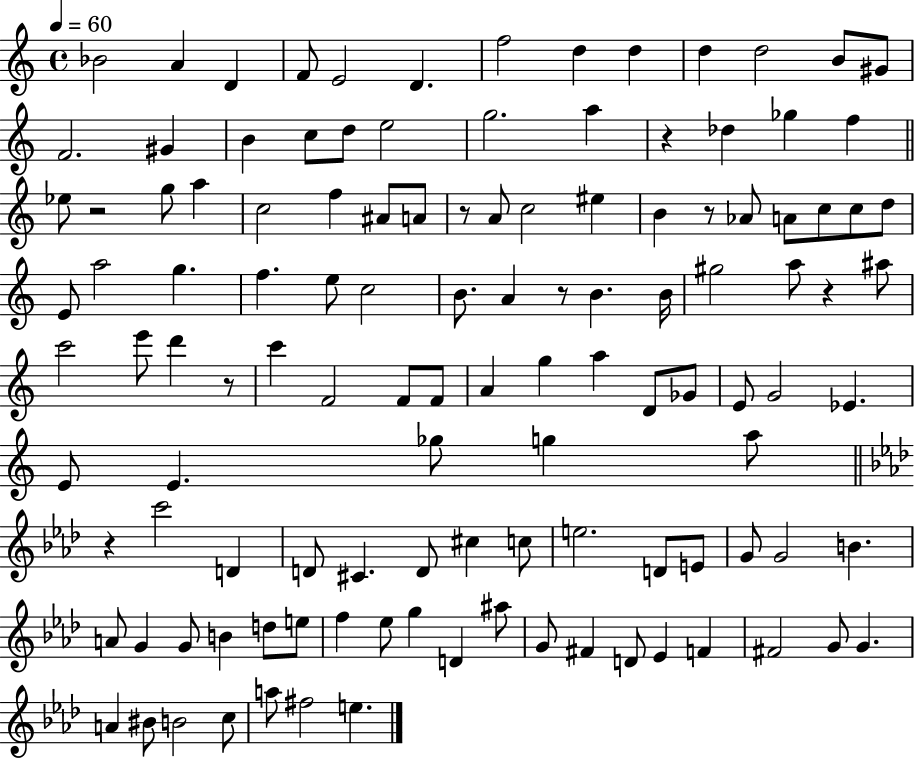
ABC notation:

X:1
T:
M:C
L:1/8
Q:1/4=60
K:C
_B4 A2 D2 | F E4 D3 | f4 d2 d2 | d2 d4 B ^G |
F6 ^G2 | B2 c d e4 | g6 a2 | z2 _d2 _g2 f2 ||
K:Am
_e z4 g a2 | c4 f2 ^A =A | z A c4 ^e2 | B2 z _A =A c c d |
E a4 g3 | f3 e c4 | B3/2 A2 z B3 B/2 | ^g4 a z2 ^a |
c'4 e' d'2 z | c'2 F4 F F | A2 g2 a2 D _G | E G4 _E3 |
E E3 _g =g2 a ||
K:Fm
z2 c'4 =D2 | =D ^C3 =D ^c2 =c | =e6 =D =E | G G4 =B3 |
=A G2 G =B2 =d =e | f2 e g2 =D2 ^a | G ^F2 =D E2 =F2 | ^F4 G G3 |
=A2 ^B =B4 c | =a ^f4 =e3 |]